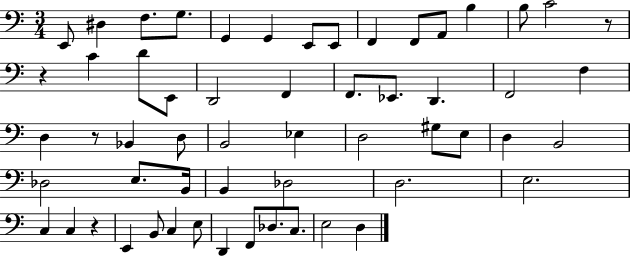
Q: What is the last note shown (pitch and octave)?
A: D3